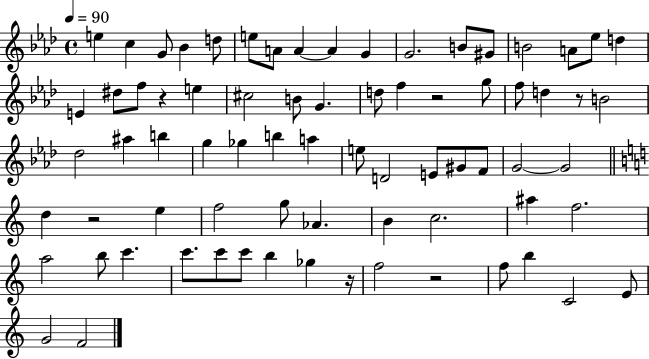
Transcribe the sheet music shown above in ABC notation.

X:1
T:
M:C
L:1/8
Q:1/4=90
K:Ab
=e2 c2 G B2 =d | =e =A =A2- =A2 G2 | G6 =B ^G | =B4 =A e =d2 |
=E2 ^d f z2 =e2 | ^c4 =B G3 | =d f2 z4 g | f =d2 z =B4 |
d4 ^a2 =b2 | g2 _g2 =b2 =a2 | =e =D4 =E ^G F | G4- G4 ||
K:C
d2 z4 e2 | f4 g _A3 | B2 c6 | ^a2 f6 |
a4 b c'3 | c'3/2 c' c' b2 _g2 z/2 | f4 z4 | f b2 C4 E |
G4 F4 |]